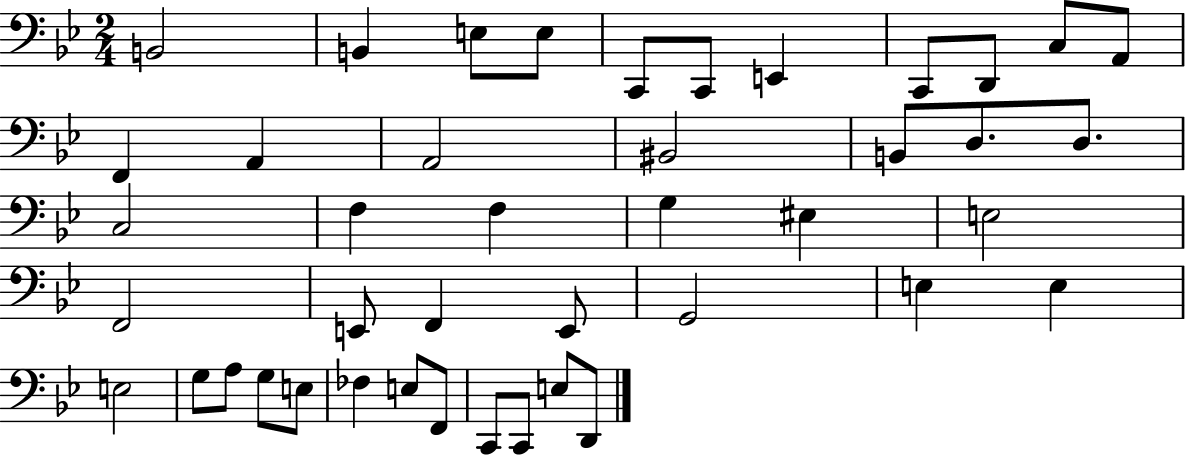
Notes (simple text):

B2/h B2/q E3/e E3/e C2/e C2/e E2/q C2/e D2/e C3/e A2/e F2/q A2/q A2/h B#2/h B2/e D3/e. D3/e. C3/h F3/q F3/q G3/q E#3/q E3/h F2/h E2/e F2/q E2/e G2/h E3/q E3/q E3/h G3/e A3/e G3/e E3/e Fb3/q E3/e F2/e C2/e C2/e E3/e D2/e